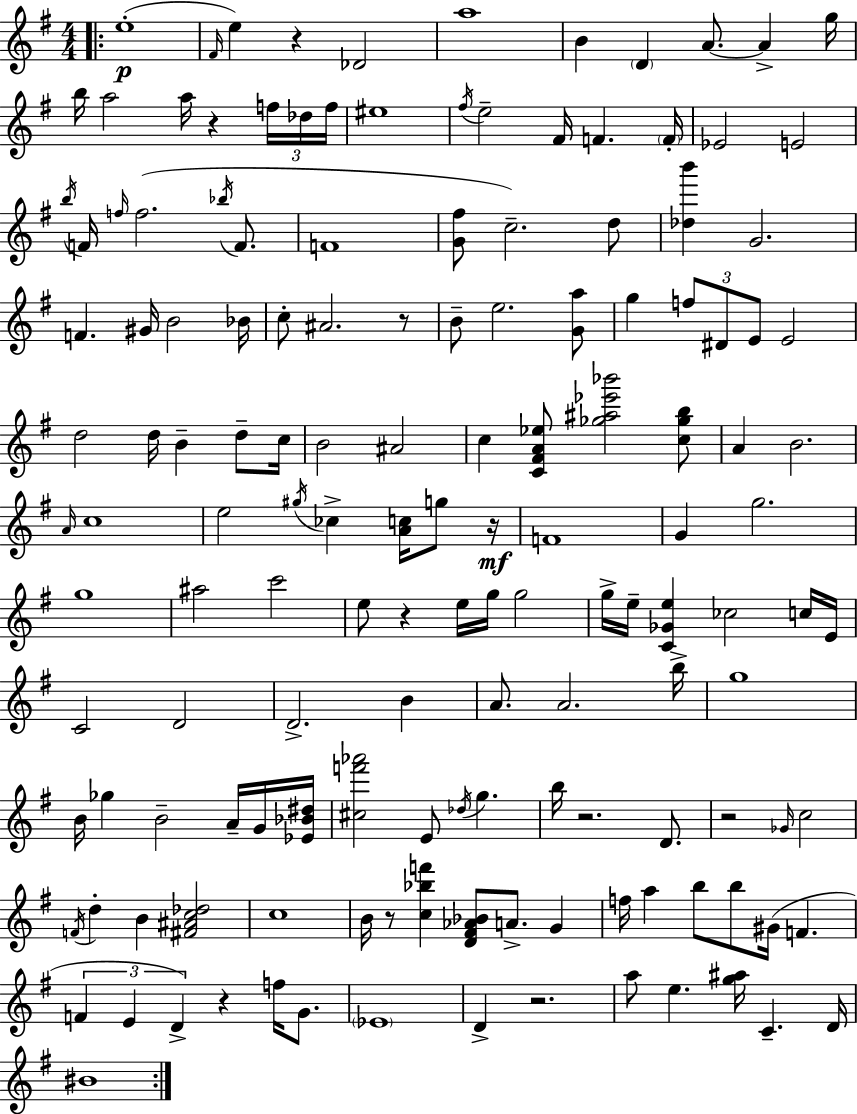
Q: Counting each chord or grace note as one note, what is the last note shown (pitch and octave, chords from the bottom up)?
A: B#4